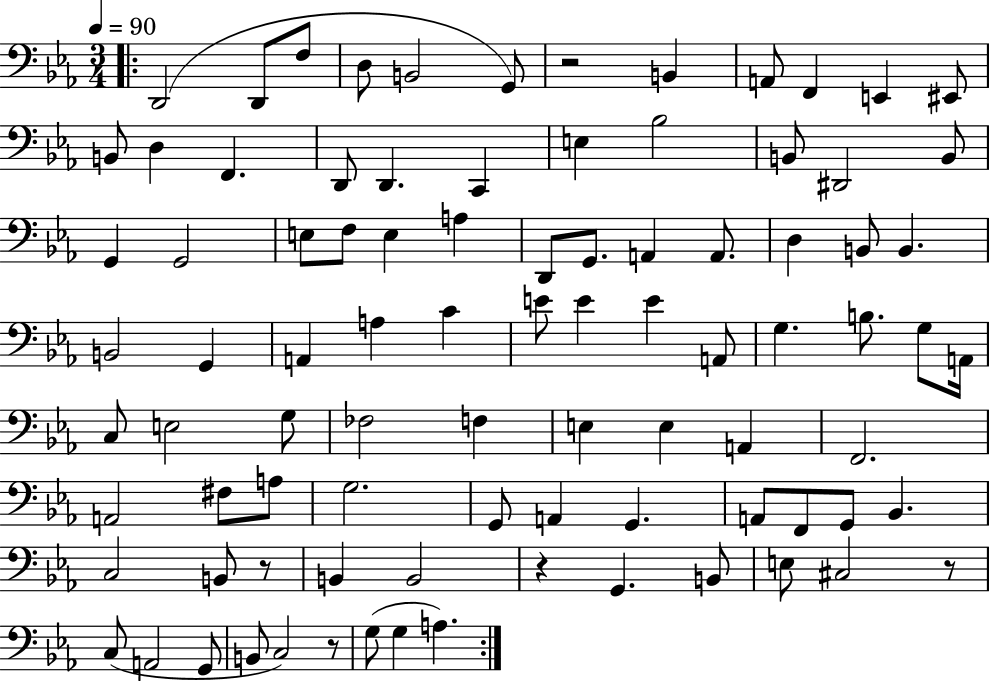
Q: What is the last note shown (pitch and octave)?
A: A3